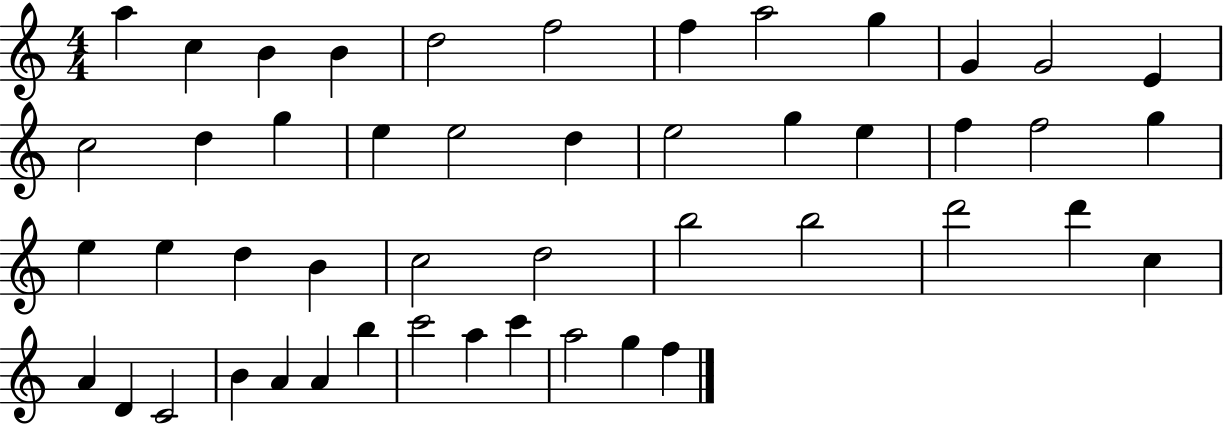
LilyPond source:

{
  \clef treble
  \numericTimeSignature
  \time 4/4
  \key c \major
  a''4 c''4 b'4 b'4 | d''2 f''2 | f''4 a''2 g''4 | g'4 g'2 e'4 | \break c''2 d''4 g''4 | e''4 e''2 d''4 | e''2 g''4 e''4 | f''4 f''2 g''4 | \break e''4 e''4 d''4 b'4 | c''2 d''2 | b''2 b''2 | d'''2 d'''4 c''4 | \break a'4 d'4 c'2 | b'4 a'4 a'4 b''4 | c'''2 a''4 c'''4 | a''2 g''4 f''4 | \break \bar "|."
}